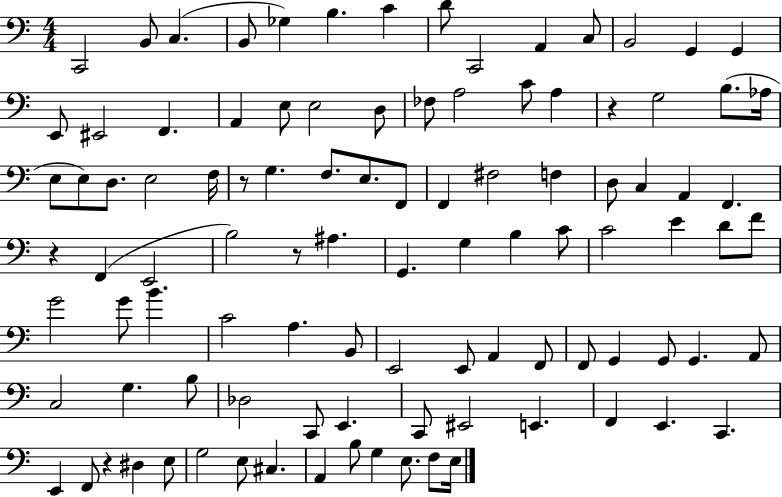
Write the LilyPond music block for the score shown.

{
  \clef bass
  \numericTimeSignature
  \time 4/4
  \key c \major
  c,2 b,8 c4.( | b,8 ges4) b4. c'4 | d'8 c,2 a,4 c8 | b,2 g,4 g,4 | \break e,8 eis,2 f,4. | a,4 e8 e2 d8 | fes8 a2 c'8 a4 | r4 g2 b8.( aes16 | \break e8 e8) d8. e2 f16 | r8 g4. f8. e8. f,8 | f,4 fis2 f4 | d8 c4 a,4 f,4. | \break r4 f,4( e,2 | b2) r8 ais4. | g,4. g4 b4 c'8 | c'2 e'4 d'8 f'8 | \break g'2 g'8 b'4. | c'2 a4. b,8 | e,2 e,8 a,4 f,8 | f,8 g,4 g,8 g,4. a,8 | \break c2 g4. b8 | des2 c,8 e,4. | c,8 eis,2 e,4. | f,4 e,4. c,4. | \break e,4 f,8 r4 dis4 e8 | g2 e8 cis4. | a,4 b8 g4 e8. f8 e16 | \bar "|."
}